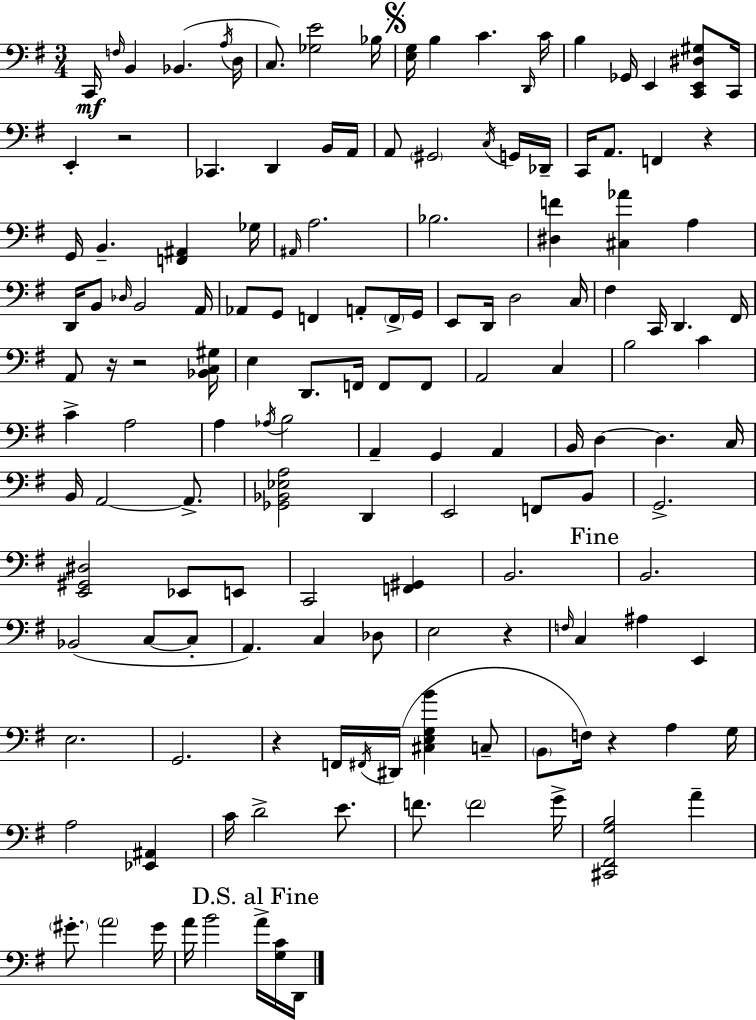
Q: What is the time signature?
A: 3/4